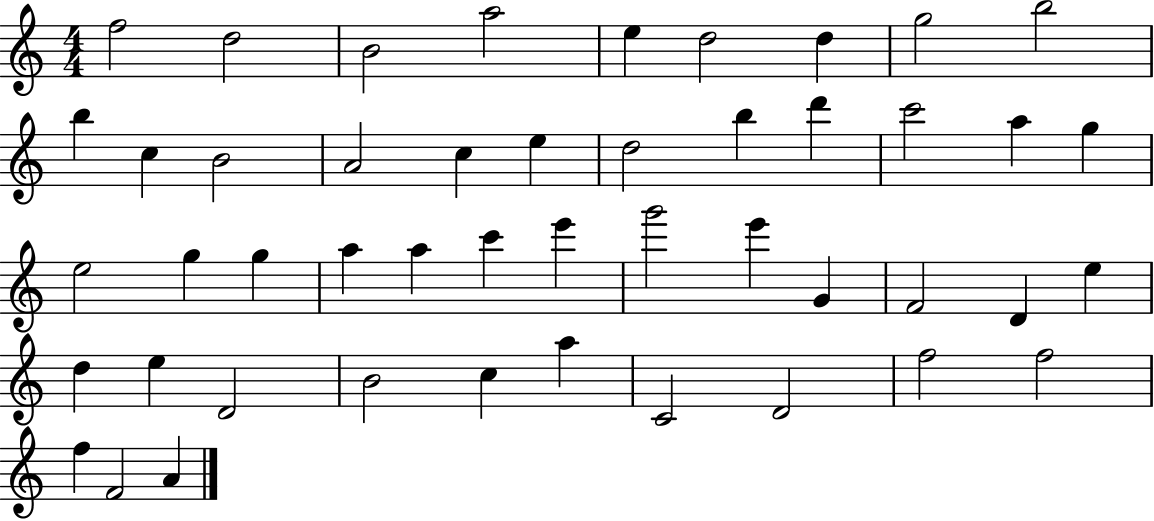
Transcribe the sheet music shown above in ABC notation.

X:1
T:
M:4/4
L:1/8
K:C
f4 d4 | B4 a4 | e2 d4 d2 | g4 b4 |
b2 c2 B4 | A4 c2 e2 | d4 b2 d'2 | c'4 a2 g2 |
e4 g2 g2 | a2 a2 c'2 e'2 | g'4 e'2 G2 | F4 D2 e2 |
d2 e2 D4 | B4 c2 a2 | C4 D4 | f4 f4 |
f2 F4 A2 |]